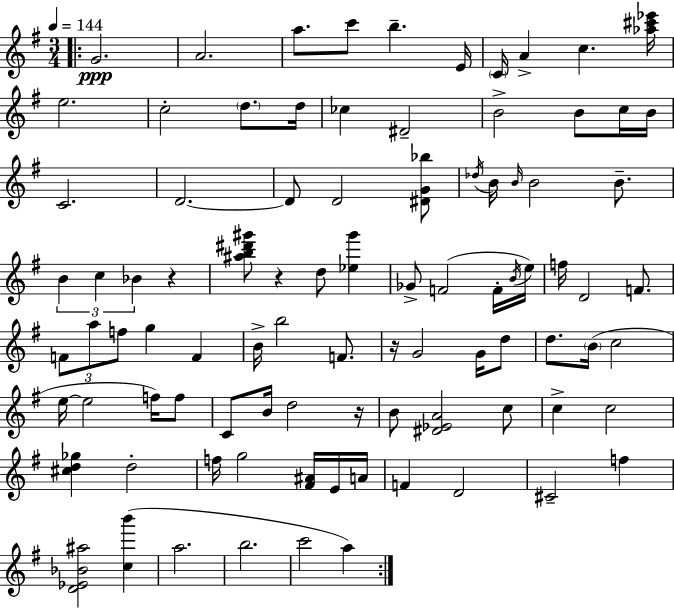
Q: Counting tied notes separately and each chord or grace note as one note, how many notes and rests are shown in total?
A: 91